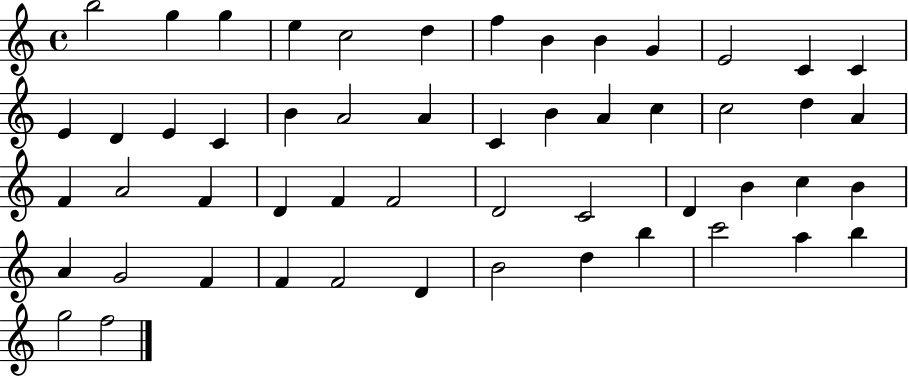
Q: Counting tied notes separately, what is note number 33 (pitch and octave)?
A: F4